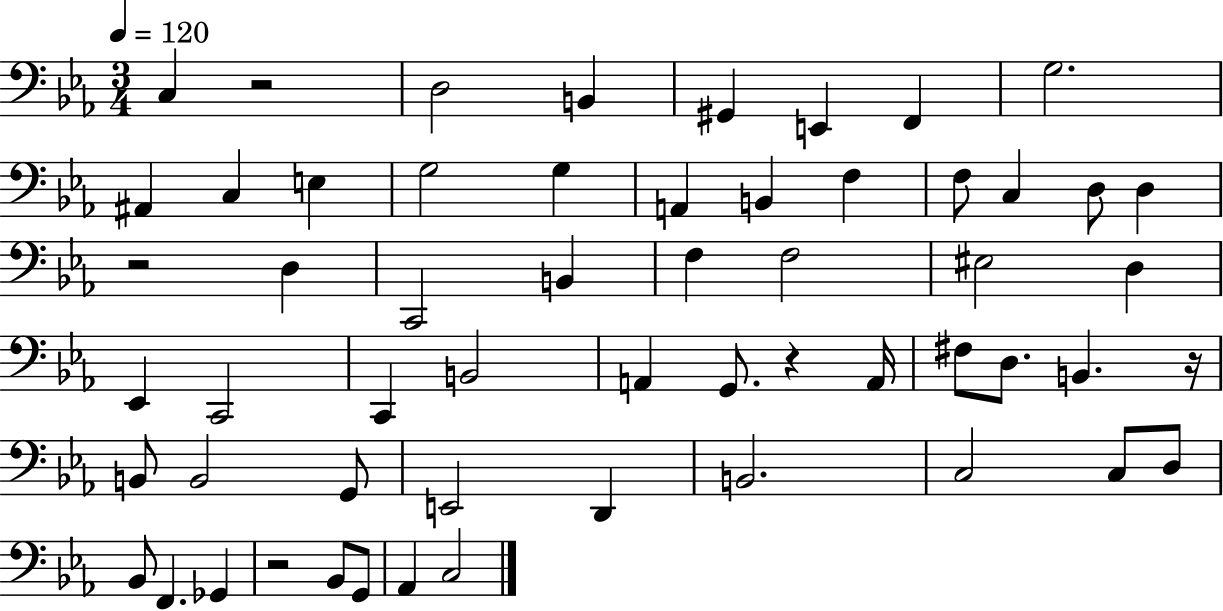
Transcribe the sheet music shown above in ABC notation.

X:1
T:
M:3/4
L:1/8
Q:1/4=120
K:Eb clef=bass
C,2 z4 | D,4 =B,,2 | ^G,,2 =E,,2 F,,2 | G,6 |
^A,,2 C,2 =E,2 | G,4 G,2 | =A,,2 =B,,2 F,2 | F, C,2 D, D,2 |
z4 D,2 | C,,4 =B,,2 | F,2 F,4 | ^E,4 D,2 |
E,,2 C,,4 | C,,2 =B,,4 | =A,,2 G,,3/2 z2 =A,,/2 | ^F, D,3/2 =B,,3 z/2 |
=B,, =B,,4 G,, | =E,,4 D,,2 | =B,,6 | C,4 C, D, |
B,, F,,3 _G,,2 | z4 B,, G,, | A,,2 C,4 |]